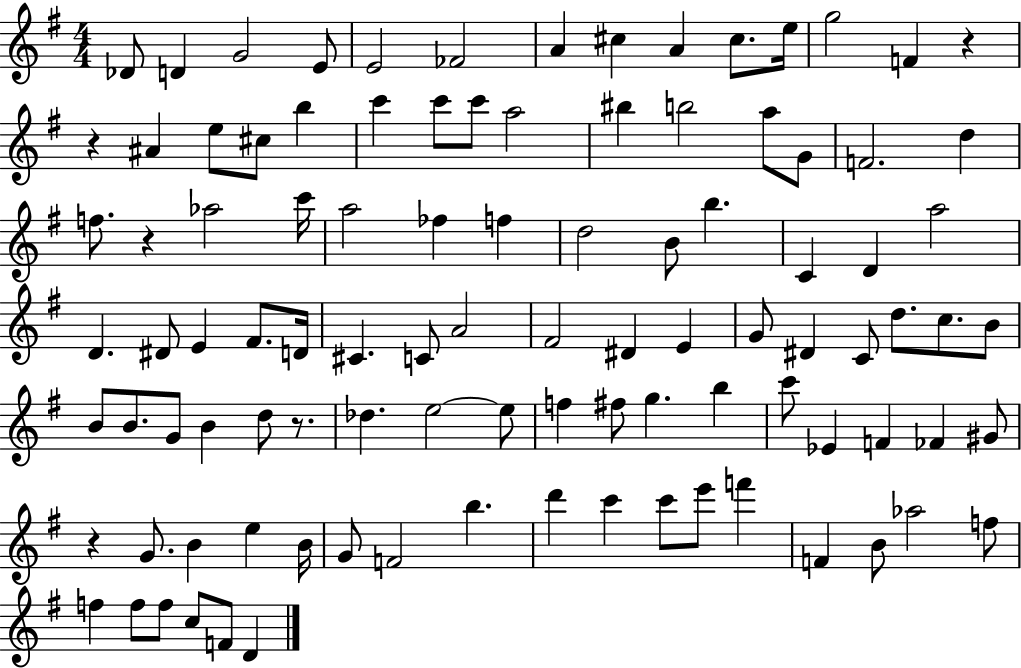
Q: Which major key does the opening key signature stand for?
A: G major